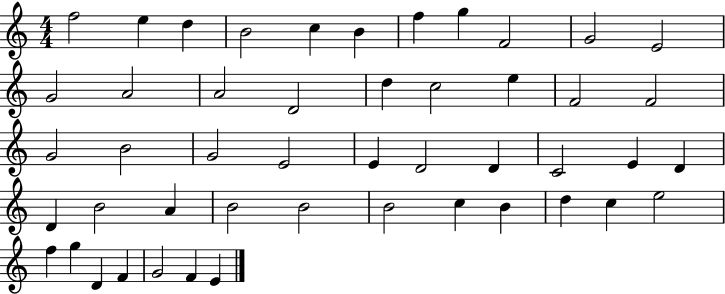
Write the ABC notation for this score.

X:1
T:
M:4/4
L:1/8
K:C
f4 e2 d2 | B4 c2 B2 | f2 g2 F4 | G4 E4 |
G4 A4 | A4 D4 | d2 c4 e2 | F4 F4 |
G4 B4 | G4 E4 | E2 D4 D2 | C4 E2 D2 |
D2 B4 A2 | B4 B4 | B4 c2 B2 | d2 c2 e4 |
f2 g2 D2 F2 | G4 F2 E2 |]